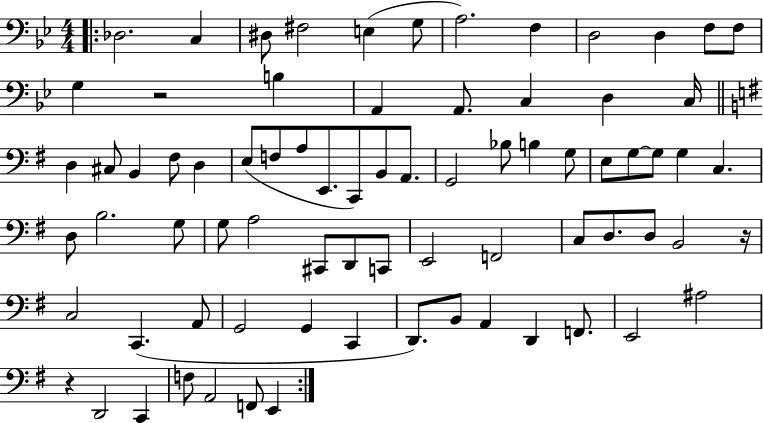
X:1
T:
M:4/4
L:1/8
K:Bb clef=bass
|: _D,6 C,2 | ^D, ^F,4 (=E,2 G, | A,6) F,2 | D,4 D,2 F, F, |
G,2 z4 =B,2 | A,,2 A,,3/2 C,2 D,2 C,/2 ||
K:G clef=bass
D,2 ^C, B,,2 F, D,2 | (E, =F, A, E,,3/2 C,,) B,, A,,3/2 | G,,4 _B, =B,2 G, | E, G,- G, G,2 C,3 |
D, B,6 G, | G, A,4 ^C,, D,, =C,, | E,,4 =F,,4 | C, D,3/2 D, B,,4 z/2 |
C,4 (C,,3 A,, | G,,4 G,,2 C,,2 | D,,3/2) B,, A,,2 D,,2 =F,,3/2 | E,,4 ^A,4 |
z2 D,,4 C,,2 | =F, A,,4 =F,, E,,2 :|